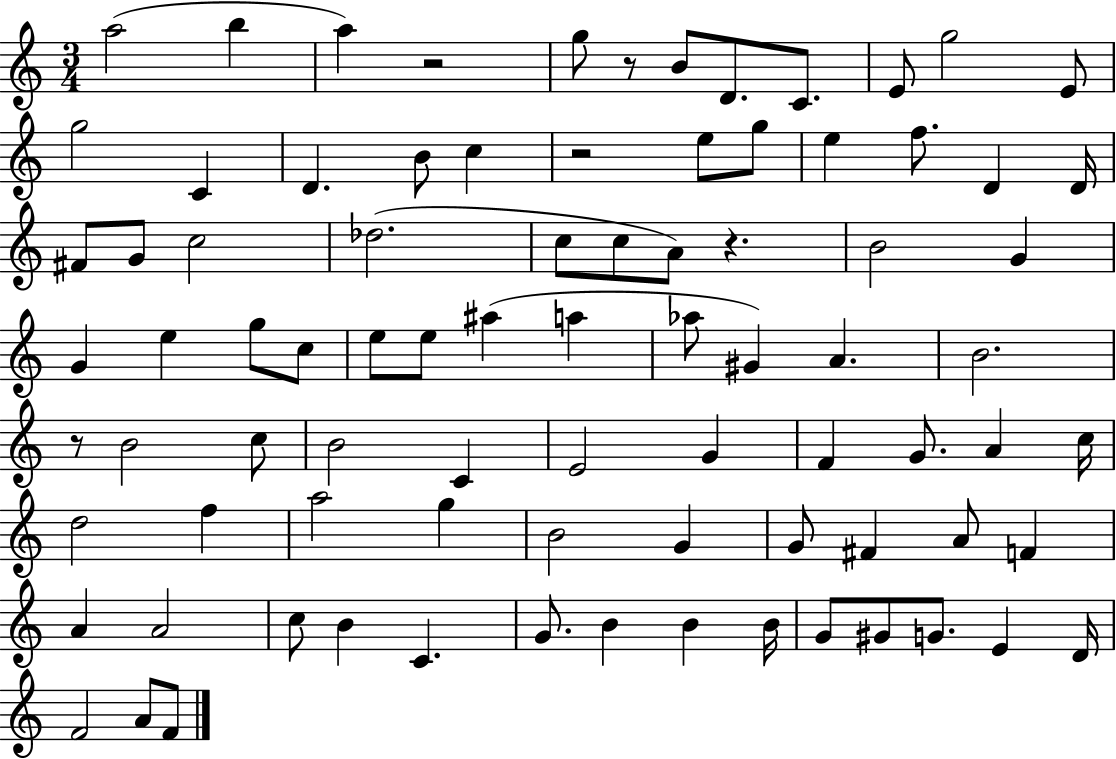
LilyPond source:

{
  \clef treble
  \numericTimeSignature
  \time 3/4
  \key c \major
  a''2( b''4 | a''4) r2 | g''8 r8 b'8 d'8. c'8. | e'8 g''2 e'8 | \break g''2 c'4 | d'4. b'8 c''4 | r2 e''8 g''8 | e''4 f''8. d'4 d'16 | \break fis'8 g'8 c''2 | des''2.( | c''8 c''8 a'8) r4. | b'2 g'4 | \break g'4 e''4 g''8 c''8 | e''8 e''8 ais''4( a''4 | aes''8 gis'4) a'4. | b'2. | \break r8 b'2 c''8 | b'2 c'4 | e'2 g'4 | f'4 g'8. a'4 c''16 | \break d''2 f''4 | a''2 g''4 | b'2 g'4 | g'8 fis'4 a'8 f'4 | \break a'4 a'2 | c''8 b'4 c'4. | g'8. b'4 b'4 b'16 | g'8 gis'8 g'8. e'4 d'16 | \break f'2 a'8 f'8 | \bar "|."
}